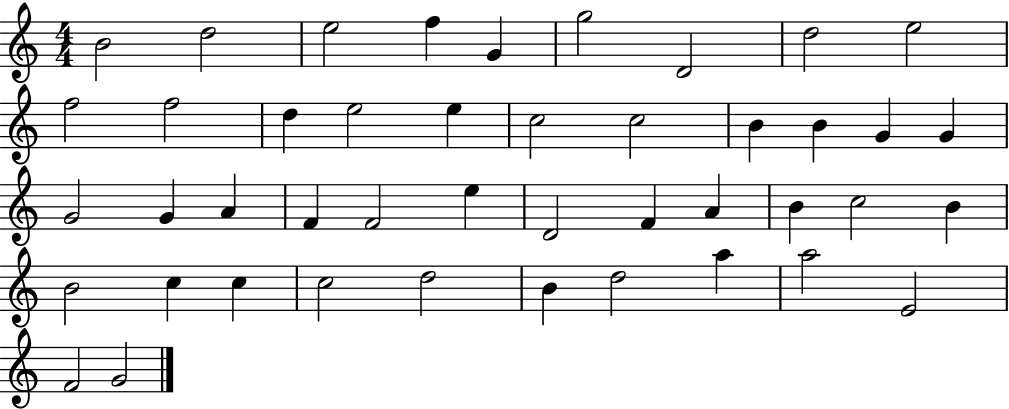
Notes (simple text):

B4/h D5/h E5/h F5/q G4/q G5/h D4/h D5/h E5/h F5/h F5/h D5/q E5/h E5/q C5/h C5/h B4/q B4/q G4/q G4/q G4/h G4/q A4/q F4/q F4/h E5/q D4/h F4/q A4/q B4/q C5/h B4/q B4/h C5/q C5/q C5/h D5/h B4/q D5/h A5/q A5/h E4/h F4/h G4/h